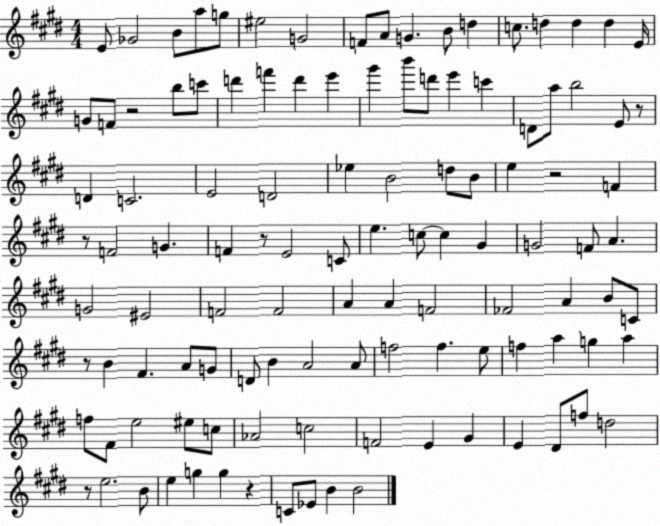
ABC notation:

X:1
T:
M:4/4
L:1/8
K:E
E _G4 B a =g | ^e4 =G4 | =F A =G3 B =d2 | =c3/2 =d2 =d2 =d2 E/2 |
=G =F z4 b =c' | =d'2 =f'2 =d'2 e'2 | g'2 b' =d' e'2 =c'2 | =D a b4 E z |
=D2 =C6 | E4 =D4 | _e2 B4 =d B | e2 z4 =F2 |
z =F4 =G3 | =F2 z E4 =C | e3 =c- =c2 G2 | =G4 =F A3 |
=G4 ^E4 | =F4 =F4 | A2 A2 =F4 | _F4 A2 B =C |
z B2 F3 A =G | =D B2 A4 A | =f4 =f3 e | =f2 a2 =g2 a2 |
=f ^F e4 ^e =c | _A4 =c4 | =F4 E2 G2 | E2 D =f =d4 |
z e6 B | e2 =g2 =g2 z2 | =C _E B2 B4 |]